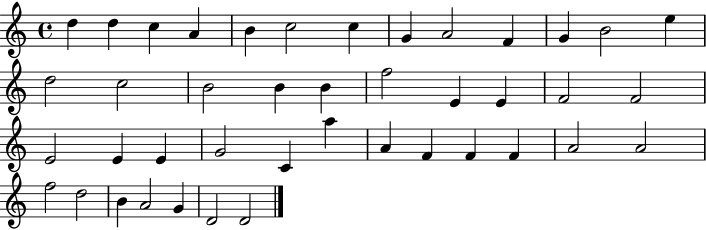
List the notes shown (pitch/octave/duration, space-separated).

D5/q D5/q C5/q A4/q B4/q C5/h C5/q G4/q A4/h F4/q G4/q B4/h E5/q D5/h C5/h B4/h B4/q B4/q F5/h E4/q E4/q F4/h F4/h E4/h E4/q E4/q G4/h C4/q A5/q A4/q F4/q F4/q F4/q A4/h A4/h F5/h D5/h B4/q A4/h G4/q D4/h D4/h